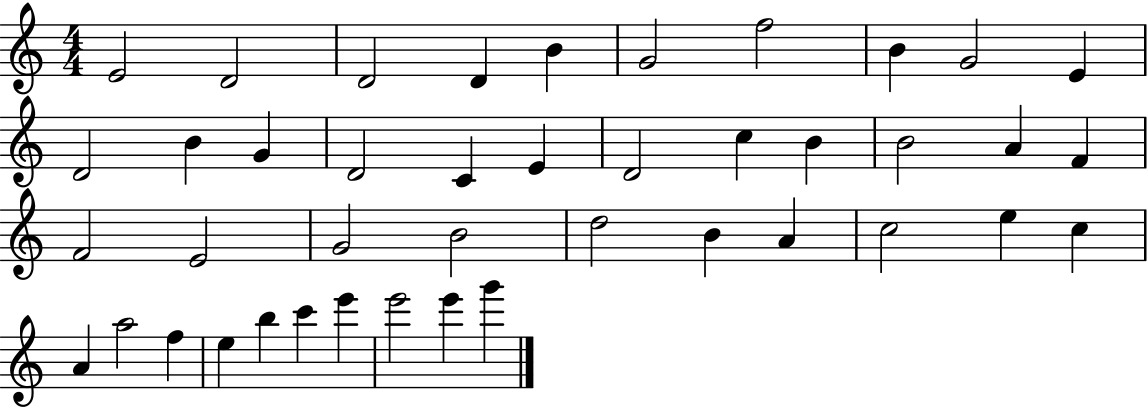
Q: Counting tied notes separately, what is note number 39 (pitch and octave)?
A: E6